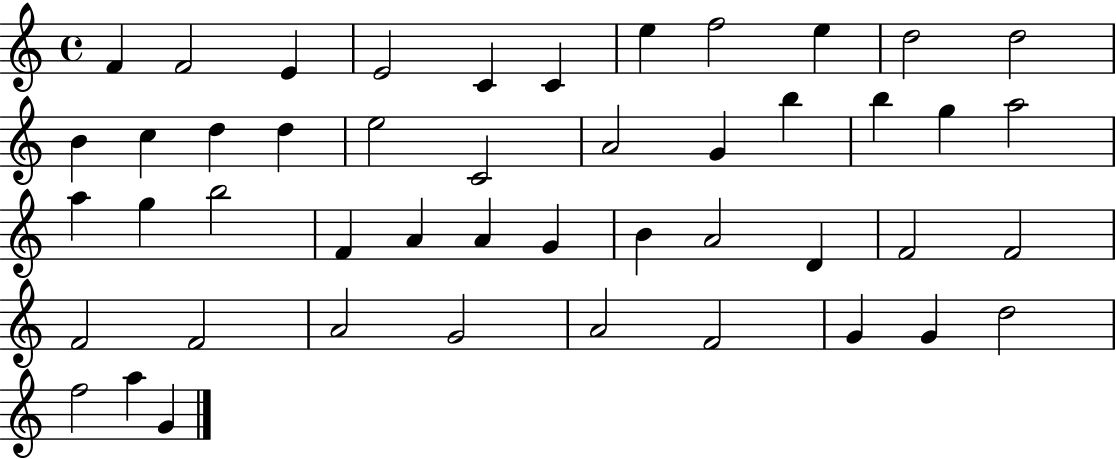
{
  \clef treble
  \time 4/4
  \defaultTimeSignature
  \key c \major
  f'4 f'2 e'4 | e'2 c'4 c'4 | e''4 f''2 e''4 | d''2 d''2 | \break b'4 c''4 d''4 d''4 | e''2 c'2 | a'2 g'4 b''4 | b''4 g''4 a''2 | \break a''4 g''4 b''2 | f'4 a'4 a'4 g'4 | b'4 a'2 d'4 | f'2 f'2 | \break f'2 f'2 | a'2 g'2 | a'2 f'2 | g'4 g'4 d''2 | \break f''2 a''4 g'4 | \bar "|."
}